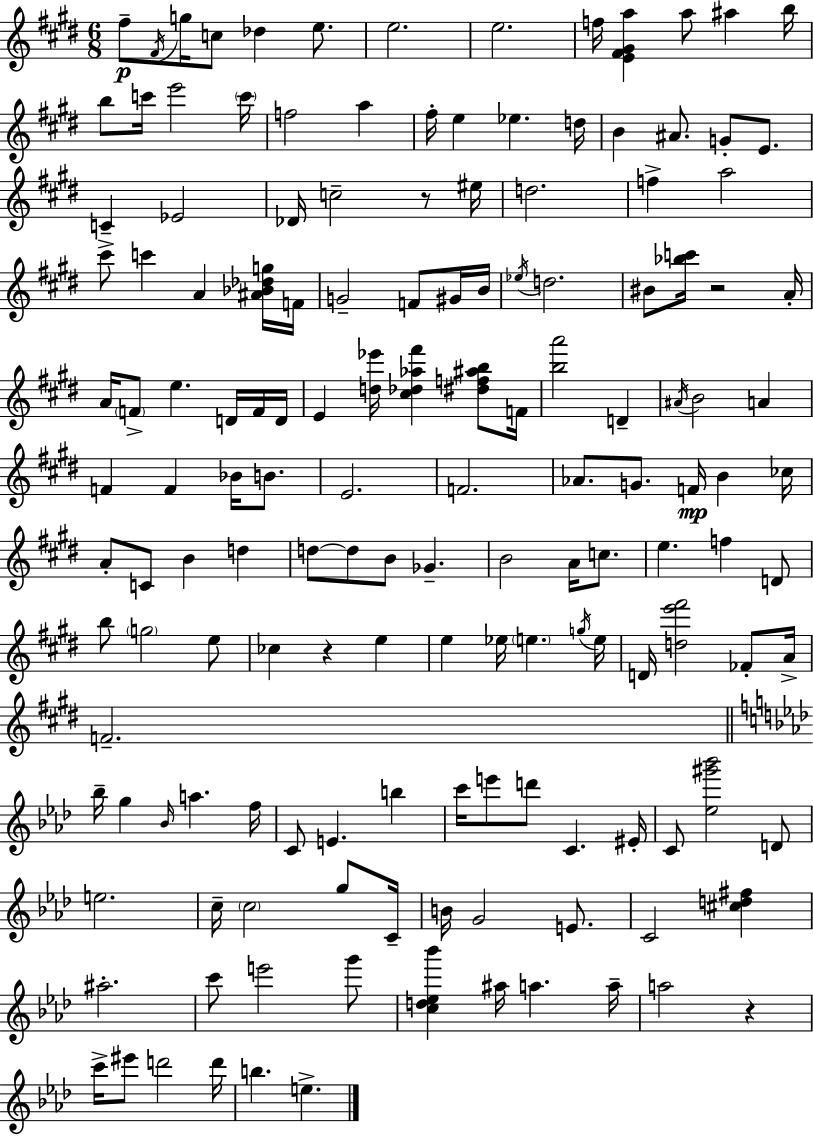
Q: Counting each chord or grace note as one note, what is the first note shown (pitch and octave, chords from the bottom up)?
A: F#5